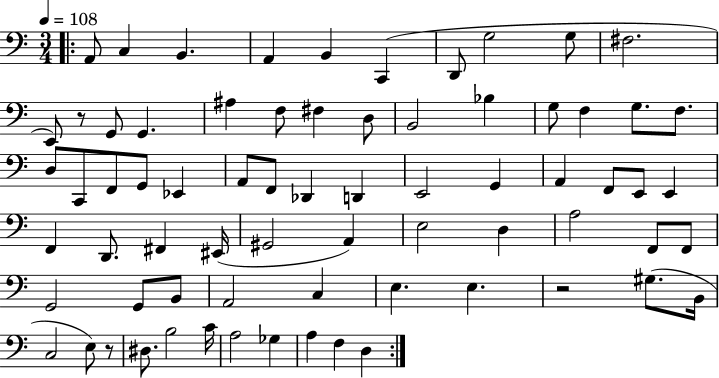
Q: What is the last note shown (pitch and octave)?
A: D3